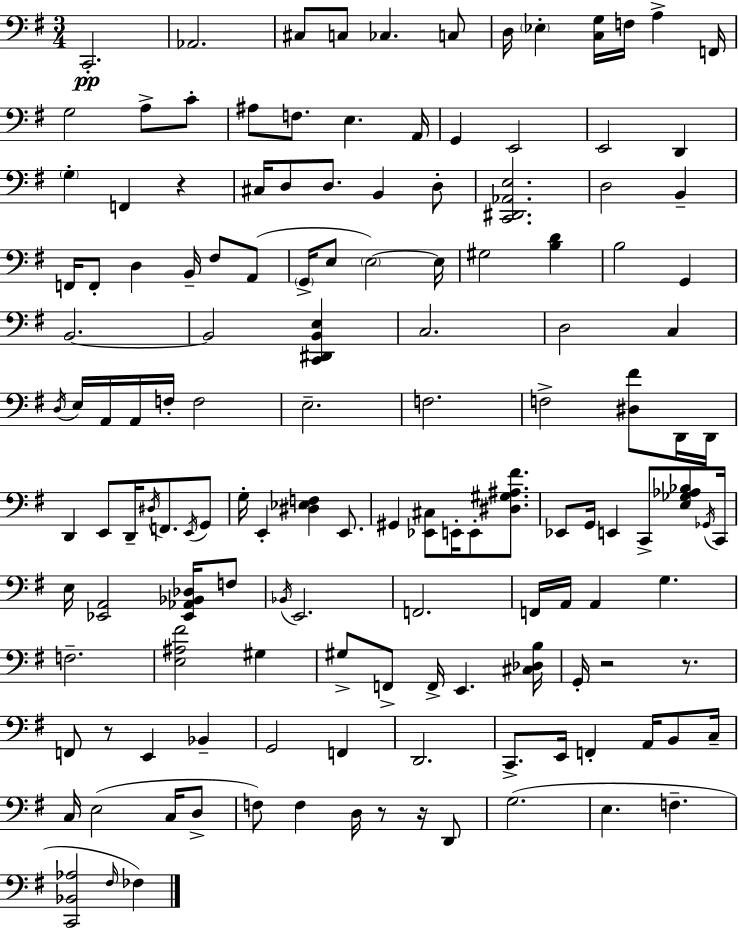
{
  \clef bass
  \numericTimeSignature
  \time 3/4
  \key e \minor
  c,2.-.\pp | aes,2. | cis8 c8 ces4. c8 | d16 \parenthesize ees4-. <c g>16 f16 a4-> f,16 | \break g2 a8-> c'8-. | ais8 f8. e4. a,16 | g,4 e,2 | e,2 d,4 | \break \parenthesize g4-. f,4 r4 | cis16 d8 d8. b,4 d8-. | <c, dis, aes, e>2. | d2 b,4-- | \break f,16 f,8-. d4 b,16-- fis8 a,8( | \parenthesize g,16-> e8 \parenthesize e2~) e16 | gis2 <b d'>4 | b2 g,4 | \break b,2.~ | b,2 <c, dis, b, e>4 | c2. | d2 c4 | \break \acciaccatura { d16 } e16 a,16 a,16 f16-. f2 | e2.-- | f2. | f2-> <dis fis'>8 d,16 d,16 | \break d,4 e,8 d,16-- \acciaccatura { dis16 } f,8. \acciaccatura { e,16 } g,8 | g16-. e,4-. <dis ees f>4 e,8. | gis,4 <ees, cis>8 e,16-. e,8-. <dis gis ais fis'>8. | ees,8 g,16 e,4 c,8-> <e ges aes bes>8 \acciaccatura { ges,16 } c,16 | \break e16 <ees, a,>2 <ees, aes, bes, des>16 f8 | \acciaccatura { bes,16 } e,2. | f,2. | f,16 a,16 a,4 g4. | \break f2.-- | <e ais fis'>2 gis4 | gis8-> f,8-> f,16-> e,4. <cis des b>16 | g,16-. r2 r8. | \break f,8 r8 e,4 bes,4-- | g,2 f,4 | d,2. | c,8.-> e,16 f,4-. a,16 b,8 c16-- | \break c16 e2( c16 d8-> | f8) f4 d16 r8 r16 d,8 | g2.( | e4. f4.-- | \break <c, bes, aes>2 \grace { fis16 }) fes4 | \bar "|."
}